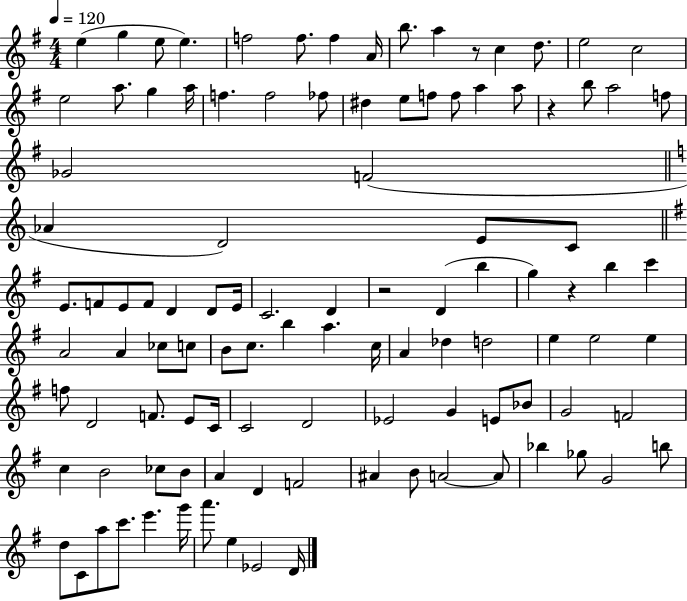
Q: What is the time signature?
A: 4/4